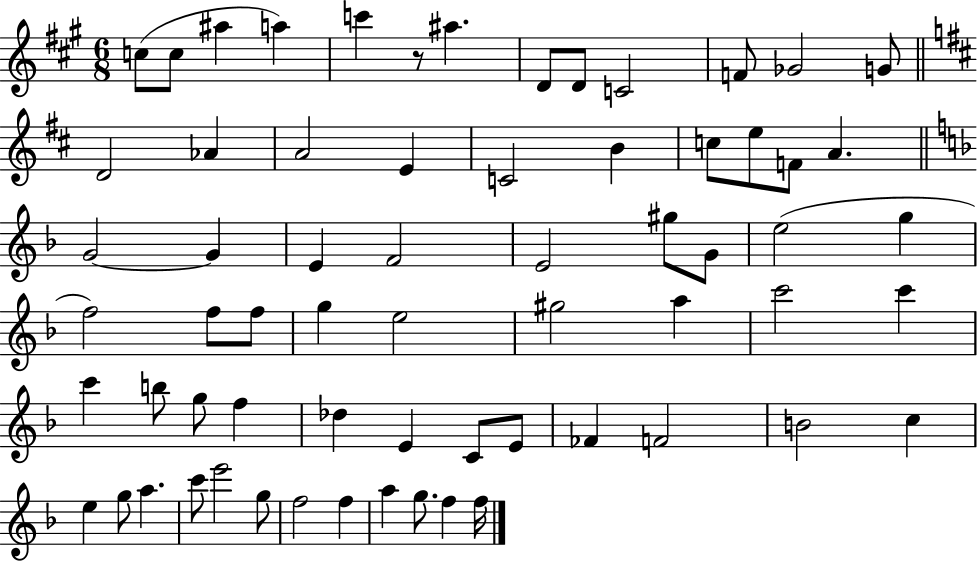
C5/e C5/e A#5/q A5/q C6/q R/e A#5/q. D4/e D4/e C4/h F4/e Gb4/h G4/e D4/h Ab4/q A4/h E4/q C4/h B4/q C5/e E5/e F4/e A4/q. G4/h G4/q E4/q F4/h E4/h G#5/e G4/e E5/h G5/q F5/h F5/e F5/e G5/q E5/h G#5/h A5/q C6/h C6/q C6/q B5/e G5/e F5/q Db5/q E4/q C4/e E4/e Fb4/q F4/h B4/h C5/q E5/q G5/e A5/q. C6/e E6/h G5/e F5/h F5/q A5/q G5/e. F5/q F5/s